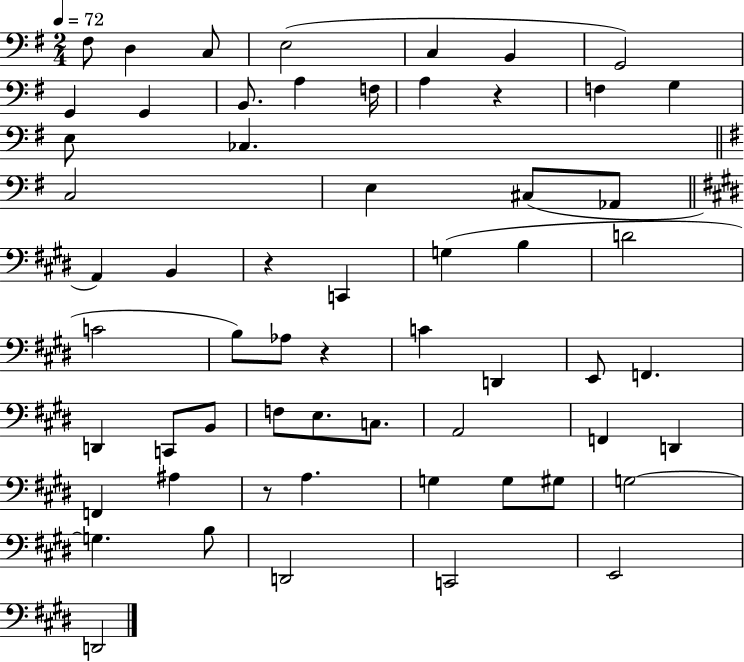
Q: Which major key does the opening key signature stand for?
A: G major